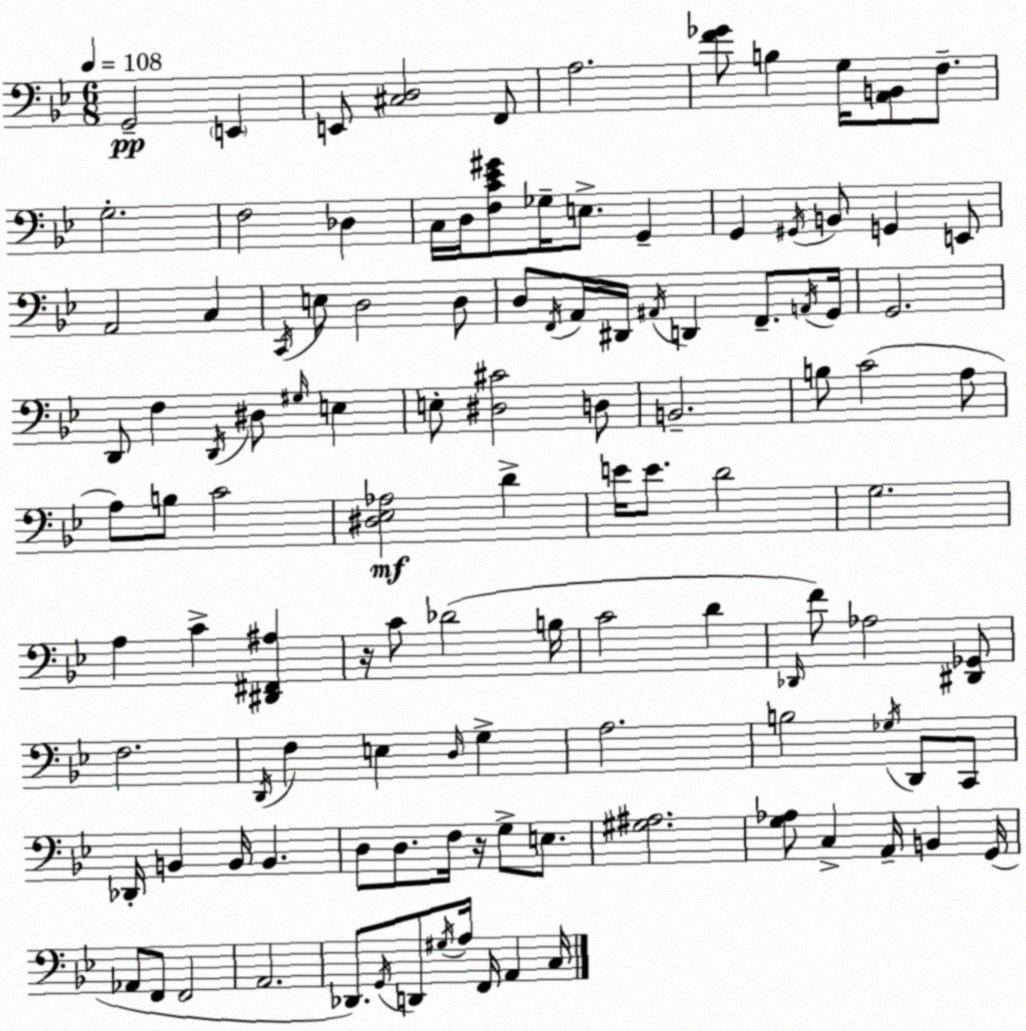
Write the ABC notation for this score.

X:1
T:
M:6/8
L:1/8
Q:1/4=108
K:Gm clef=bass
!pp!!tenuto!G,,4 =E,,2 | =E,, [^C,D,]4 F,, | A,6 | [F_G] =B,2 =G,/2 [A,,=B,,] !tenuto!F,3/2 |
.G,6 | F,4 _D,2 | C,/2 D,/2 [F,CE^G] !tenuto!_G,/2 !accent!=E,3/2 !tenuto!=G,,2 | G,,2 {/^G,,/2} =B,, =G,,2 =E,, |
A,,4 C,2 | {/C,,/2} =E, D,4 D, | D, {/F,,/2} A,,/2 ^D,,/2 {/^A,,/2} =D,,2 !tenuto!F,,3/2 {/=A,,/2} G,,/2 | G,,6 |
D,, F,2 {/D,,/2} ^D, {^G,/2} =E,2 | .=E, [^D,^C]4 =D, | !tenuto!=B,,6 | =B, (C4 A, |
A,) =B, C4 | !mf![^D,E,_A,]4 !accent!=D2 | =E/2 =E3/2 D4 | G,6 |
A,2 !accent!C2 [^D,,^F,,^A,]2 | z/2 C (_D4 =B,/2 | C4 D2 | {_D,,/2} F) _A,4 [^D,,_G,,] |
F,6 | {/D,,/2} F,2 =E,2 {D,/2} !accent!G,2 | A,6 | =B,4 {/_G,/2} D,, C,, |
._D,,/2 =B,,2 =B,,/2 =B,,3 | D, D,3/2 F,/2 z/2 !accent!G, =E,3/2 | [^G,^A,]6 | [G,_A,] !accent!C,2 !tenuto!=A,,/2 =B,,2 (G,,/2 |
_A,, F,, F,,4 | A,,6 | _D,,3/2) {/G,,/2} =D,, {/^G,/2} A,/2 F,,/2 A,,2 C,/2 |]